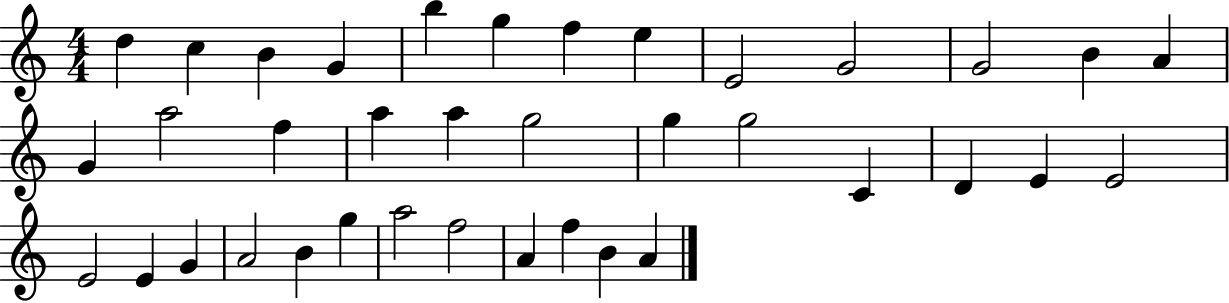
{
  \clef treble
  \numericTimeSignature
  \time 4/4
  \key c \major
  d''4 c''4 b'4 g'4 | b''4 g''4 f''4 e''4 | e'2 g'2 | g'2 b'4 a'4 | \break g'4 a''2 f''4 | a''4 a''4 g''2 | g''4 g''2 c'4 | d'4 e'4 e'2 | \break e'2 e'4 g'4 | a'2 b'4 g''4 | a''2 f''2 | a'4 f''4 b'4 a'4 | \break \bar "|."
}